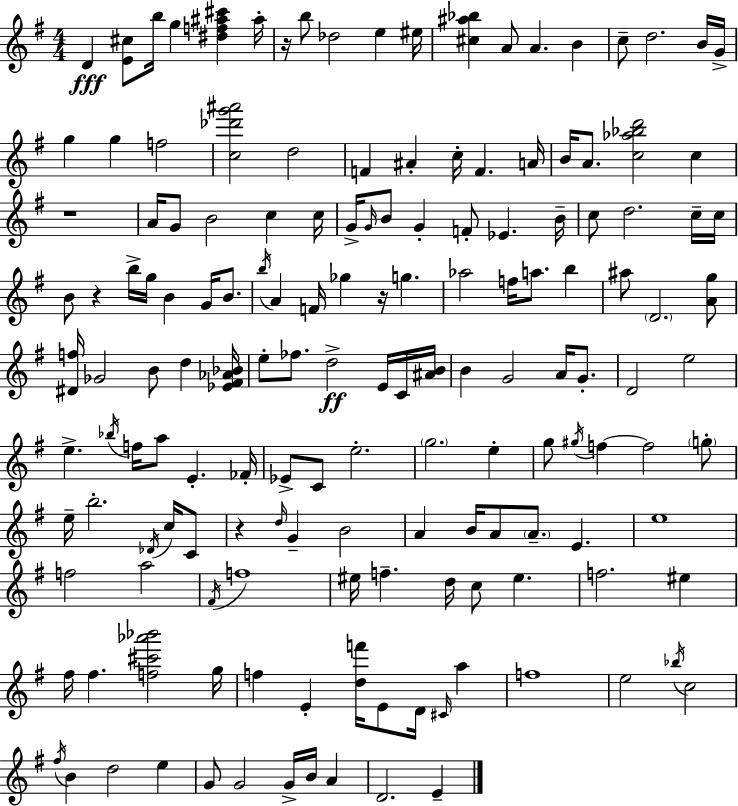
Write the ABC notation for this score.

X:1
T:
M:4/4
L:1/8
K:Em
!fff!D2 [E^c] b/2 g2 [^d=f^a^c']2 .^a/2 | z/2 b _d4 e2 ^e/2 | [^c^a_b]2 =A =A3 =B2 | !tenuto!c d6 B/2 !accent!G/2 |
g2 g2 =f4 | [c_d'g'^a']4 =d4 | =F2 .^A2 .c/2 =F3 =A/2 | B/2 A3/2 [c_a_bd']4 c2 |
z8 | A/2 G B4 c2 c/2 | !accent!G/2 {G/2} B .G2 .=F _E3 !tenuto!B/2 | c d6 !tenuto!c/2 c/2 |
B z2 !accent!b/2 g/2 B2 G/2 B3/2 | {/b/2} A2 =F/2 _g2 z/2 =g3 | _a4 =f/2 =a3/2 b2 | ^a D6 [=Ag] |
[^D=f]/2 _G4 B =d2 [_E^F_A_B]/2 | .e _f3/2 !ff!!accent!d4 E/2 C/2 [^AB]/2 | B2 G4 A/2 .G3/2 | D4 e4 |
!accent!e3 {/_b/2} =f/2 a .E3 ._F/2 | !accent!_E C .=e6 | g6 .e2 | g {/^g/2} =f2- =f4 .=g |
!tenuto!e/2 .b6 {/_D/2} c/2 C | z2 {d/2} !tenuto!G2 B4 | A2 B/2 A !tenuto!A3/2 E3 | e8 |
=f4 a4 | {/F/2} =f8 | ^e/2 !tenuto!=f3 d/2 c ^e3 | =f6 ^e2 |
f/2 f3 [=f^c'_a'_b']4 g/2 | =f2 .E2 [d=f']/2 E D/2 {^C/2} a2 | =f8 | e4 {/_b/2} c4 |
{/f/2} B2 d4 e2 | G G4 !accent!G/2 B/2 A2 | D6 !tenuto!E2 |]